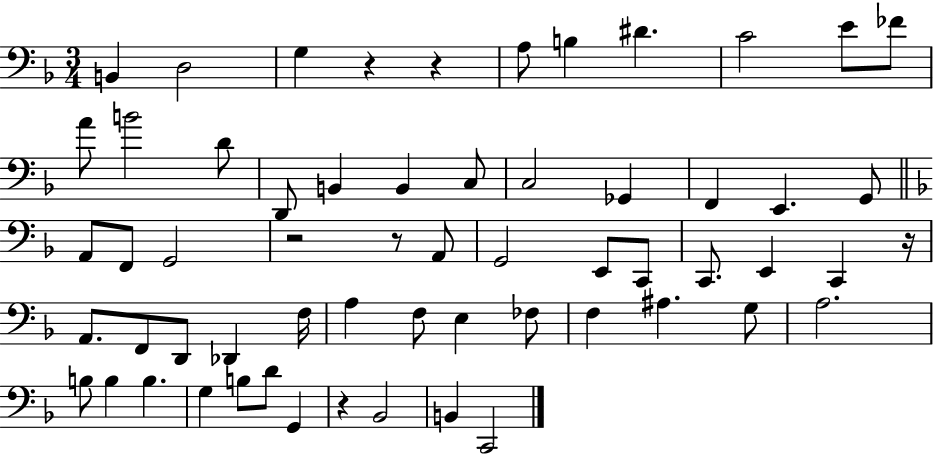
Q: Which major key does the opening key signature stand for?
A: F major